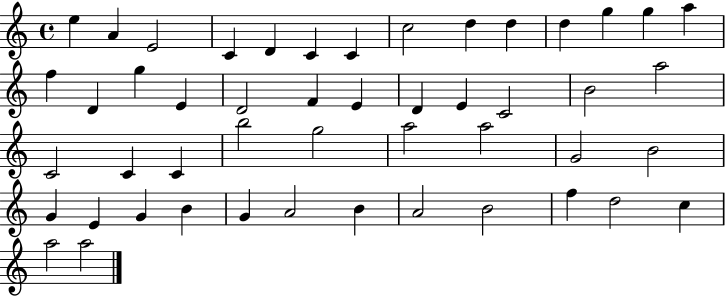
{
  \clef treble
  \time 4/4
  \defaultTimeSignature
  \key c \major
  e''4 a'4 e'2 | c'4 d'4 c'4 c'4 | c''2 d''4 d''4 | d''4 g''4 g''4 a''4 | \break f''4 d'4 g''4 e'4 | d'2 f'4 e'4 | d'4 e'4 c'2 | b'2 a''2 | \break c'2 c'4 c'4 | b''2 g''2 | a''2 a''2 | g'2 b'2 | \break g'4 e'4 g'4 b'4 | g'4 a'2 b'4 | a'2 b'2 | f''4 d''2 c''4 | \break a''2 a''2 | \bar "|."
}